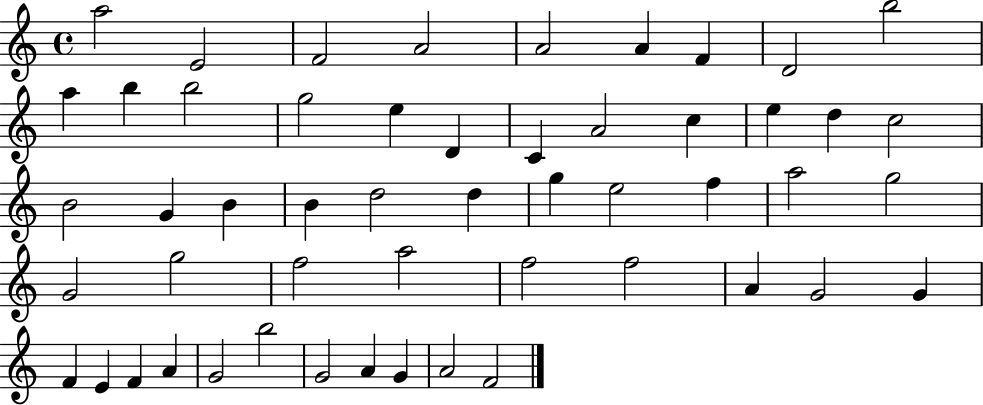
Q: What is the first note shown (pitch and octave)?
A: A5